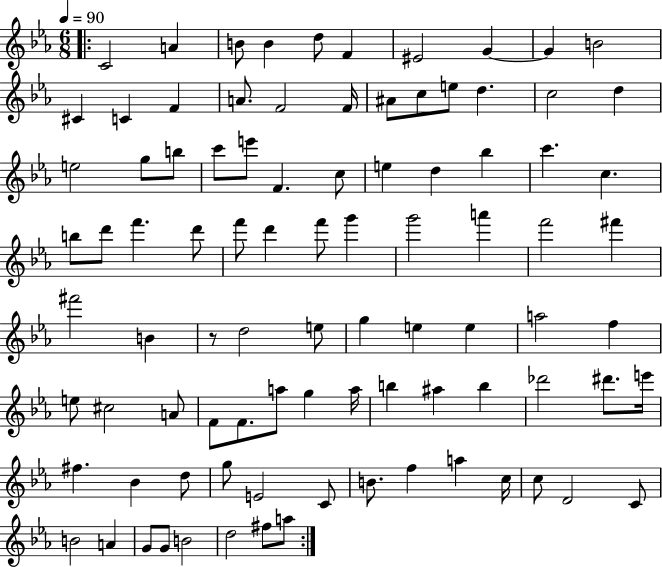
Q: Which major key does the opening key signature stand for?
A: Eb major